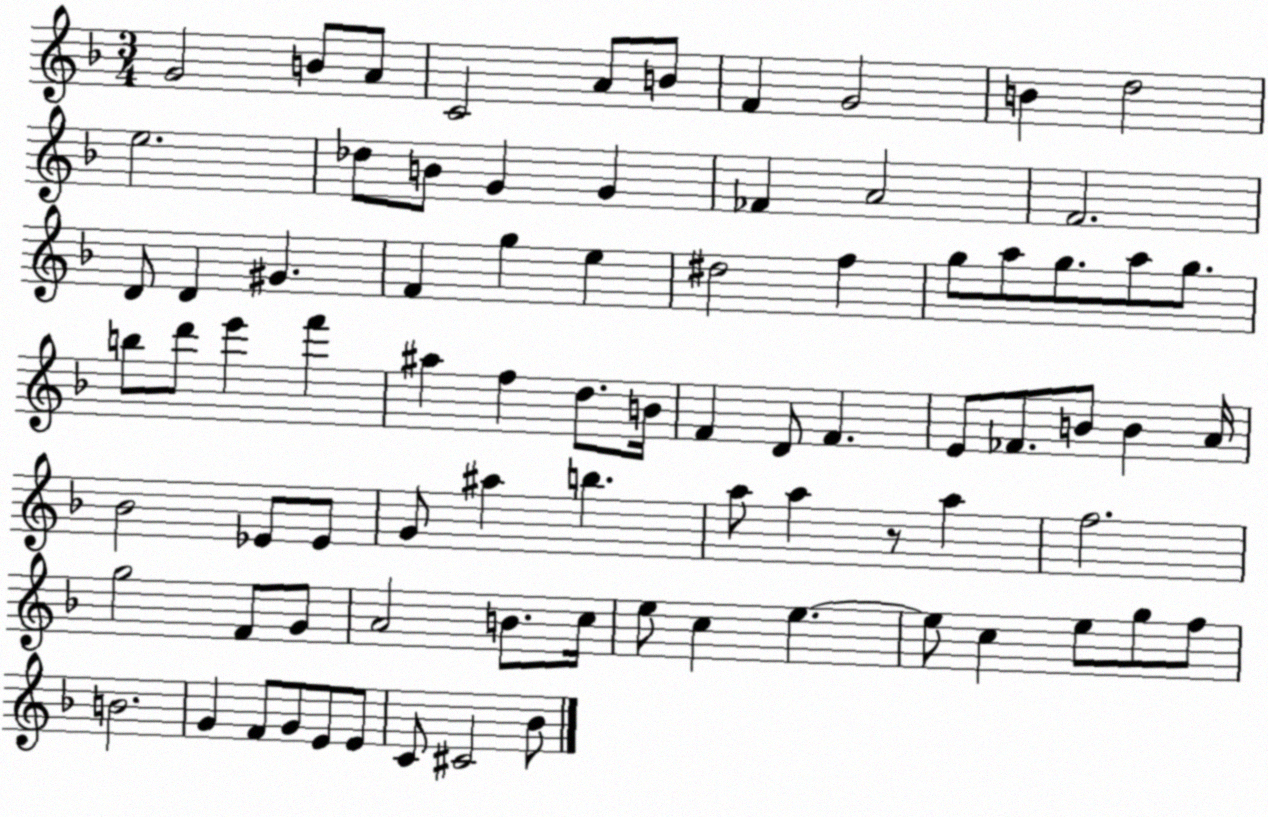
X:1
T:
M:3/4
L:1/8
K:F
G4 =B A | C4 A =B | F2 G4 | =B2 d4 |
e6 | _d =B G2 G2 | _F2 A4 | F6 |
D D2 ^G3 | F2 g2 e2 | ^d4 f2 | g a g3/2 a g3/2 |
=b d' e'2 f'2 | ^a2 f2 d3/2 =B/2 | F2 D F3 | E _F3/2 =B =B2 A/2 |
B4 _E _E | G ^a2 =b3 | a a2 z a2 | f6 |
g4 F G | A4 =B3/2 c/2 | e c2 e3- | e c2 e g f |
=B6 | G2 F G E E | C ^C4 B |]